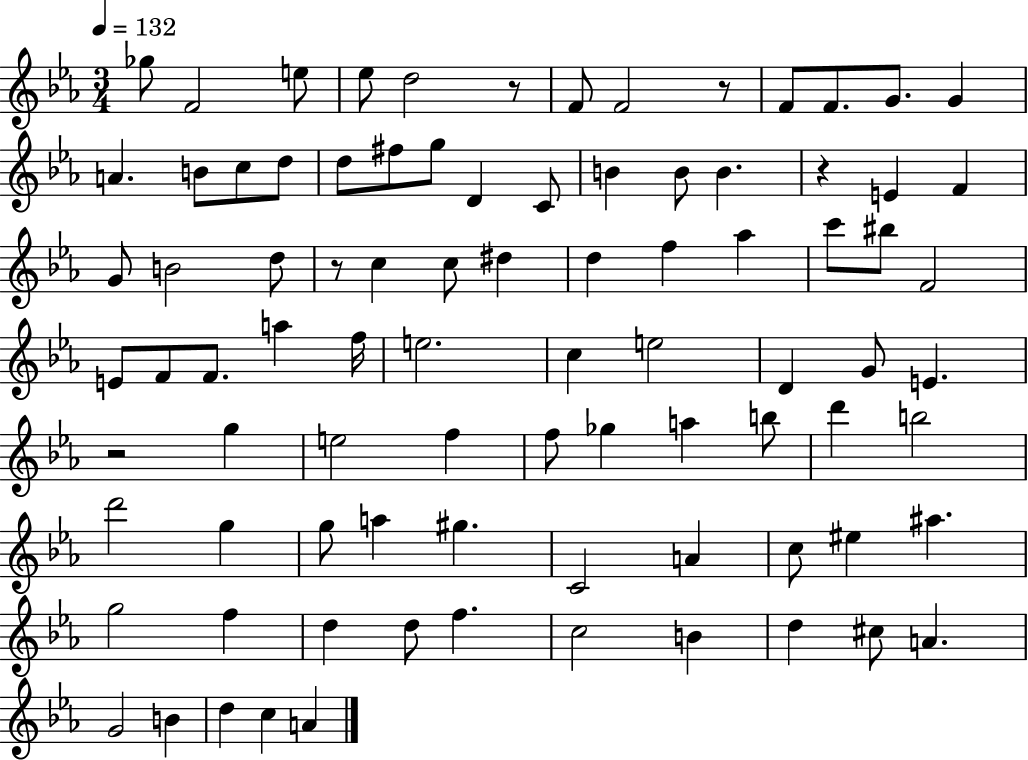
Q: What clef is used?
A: treble